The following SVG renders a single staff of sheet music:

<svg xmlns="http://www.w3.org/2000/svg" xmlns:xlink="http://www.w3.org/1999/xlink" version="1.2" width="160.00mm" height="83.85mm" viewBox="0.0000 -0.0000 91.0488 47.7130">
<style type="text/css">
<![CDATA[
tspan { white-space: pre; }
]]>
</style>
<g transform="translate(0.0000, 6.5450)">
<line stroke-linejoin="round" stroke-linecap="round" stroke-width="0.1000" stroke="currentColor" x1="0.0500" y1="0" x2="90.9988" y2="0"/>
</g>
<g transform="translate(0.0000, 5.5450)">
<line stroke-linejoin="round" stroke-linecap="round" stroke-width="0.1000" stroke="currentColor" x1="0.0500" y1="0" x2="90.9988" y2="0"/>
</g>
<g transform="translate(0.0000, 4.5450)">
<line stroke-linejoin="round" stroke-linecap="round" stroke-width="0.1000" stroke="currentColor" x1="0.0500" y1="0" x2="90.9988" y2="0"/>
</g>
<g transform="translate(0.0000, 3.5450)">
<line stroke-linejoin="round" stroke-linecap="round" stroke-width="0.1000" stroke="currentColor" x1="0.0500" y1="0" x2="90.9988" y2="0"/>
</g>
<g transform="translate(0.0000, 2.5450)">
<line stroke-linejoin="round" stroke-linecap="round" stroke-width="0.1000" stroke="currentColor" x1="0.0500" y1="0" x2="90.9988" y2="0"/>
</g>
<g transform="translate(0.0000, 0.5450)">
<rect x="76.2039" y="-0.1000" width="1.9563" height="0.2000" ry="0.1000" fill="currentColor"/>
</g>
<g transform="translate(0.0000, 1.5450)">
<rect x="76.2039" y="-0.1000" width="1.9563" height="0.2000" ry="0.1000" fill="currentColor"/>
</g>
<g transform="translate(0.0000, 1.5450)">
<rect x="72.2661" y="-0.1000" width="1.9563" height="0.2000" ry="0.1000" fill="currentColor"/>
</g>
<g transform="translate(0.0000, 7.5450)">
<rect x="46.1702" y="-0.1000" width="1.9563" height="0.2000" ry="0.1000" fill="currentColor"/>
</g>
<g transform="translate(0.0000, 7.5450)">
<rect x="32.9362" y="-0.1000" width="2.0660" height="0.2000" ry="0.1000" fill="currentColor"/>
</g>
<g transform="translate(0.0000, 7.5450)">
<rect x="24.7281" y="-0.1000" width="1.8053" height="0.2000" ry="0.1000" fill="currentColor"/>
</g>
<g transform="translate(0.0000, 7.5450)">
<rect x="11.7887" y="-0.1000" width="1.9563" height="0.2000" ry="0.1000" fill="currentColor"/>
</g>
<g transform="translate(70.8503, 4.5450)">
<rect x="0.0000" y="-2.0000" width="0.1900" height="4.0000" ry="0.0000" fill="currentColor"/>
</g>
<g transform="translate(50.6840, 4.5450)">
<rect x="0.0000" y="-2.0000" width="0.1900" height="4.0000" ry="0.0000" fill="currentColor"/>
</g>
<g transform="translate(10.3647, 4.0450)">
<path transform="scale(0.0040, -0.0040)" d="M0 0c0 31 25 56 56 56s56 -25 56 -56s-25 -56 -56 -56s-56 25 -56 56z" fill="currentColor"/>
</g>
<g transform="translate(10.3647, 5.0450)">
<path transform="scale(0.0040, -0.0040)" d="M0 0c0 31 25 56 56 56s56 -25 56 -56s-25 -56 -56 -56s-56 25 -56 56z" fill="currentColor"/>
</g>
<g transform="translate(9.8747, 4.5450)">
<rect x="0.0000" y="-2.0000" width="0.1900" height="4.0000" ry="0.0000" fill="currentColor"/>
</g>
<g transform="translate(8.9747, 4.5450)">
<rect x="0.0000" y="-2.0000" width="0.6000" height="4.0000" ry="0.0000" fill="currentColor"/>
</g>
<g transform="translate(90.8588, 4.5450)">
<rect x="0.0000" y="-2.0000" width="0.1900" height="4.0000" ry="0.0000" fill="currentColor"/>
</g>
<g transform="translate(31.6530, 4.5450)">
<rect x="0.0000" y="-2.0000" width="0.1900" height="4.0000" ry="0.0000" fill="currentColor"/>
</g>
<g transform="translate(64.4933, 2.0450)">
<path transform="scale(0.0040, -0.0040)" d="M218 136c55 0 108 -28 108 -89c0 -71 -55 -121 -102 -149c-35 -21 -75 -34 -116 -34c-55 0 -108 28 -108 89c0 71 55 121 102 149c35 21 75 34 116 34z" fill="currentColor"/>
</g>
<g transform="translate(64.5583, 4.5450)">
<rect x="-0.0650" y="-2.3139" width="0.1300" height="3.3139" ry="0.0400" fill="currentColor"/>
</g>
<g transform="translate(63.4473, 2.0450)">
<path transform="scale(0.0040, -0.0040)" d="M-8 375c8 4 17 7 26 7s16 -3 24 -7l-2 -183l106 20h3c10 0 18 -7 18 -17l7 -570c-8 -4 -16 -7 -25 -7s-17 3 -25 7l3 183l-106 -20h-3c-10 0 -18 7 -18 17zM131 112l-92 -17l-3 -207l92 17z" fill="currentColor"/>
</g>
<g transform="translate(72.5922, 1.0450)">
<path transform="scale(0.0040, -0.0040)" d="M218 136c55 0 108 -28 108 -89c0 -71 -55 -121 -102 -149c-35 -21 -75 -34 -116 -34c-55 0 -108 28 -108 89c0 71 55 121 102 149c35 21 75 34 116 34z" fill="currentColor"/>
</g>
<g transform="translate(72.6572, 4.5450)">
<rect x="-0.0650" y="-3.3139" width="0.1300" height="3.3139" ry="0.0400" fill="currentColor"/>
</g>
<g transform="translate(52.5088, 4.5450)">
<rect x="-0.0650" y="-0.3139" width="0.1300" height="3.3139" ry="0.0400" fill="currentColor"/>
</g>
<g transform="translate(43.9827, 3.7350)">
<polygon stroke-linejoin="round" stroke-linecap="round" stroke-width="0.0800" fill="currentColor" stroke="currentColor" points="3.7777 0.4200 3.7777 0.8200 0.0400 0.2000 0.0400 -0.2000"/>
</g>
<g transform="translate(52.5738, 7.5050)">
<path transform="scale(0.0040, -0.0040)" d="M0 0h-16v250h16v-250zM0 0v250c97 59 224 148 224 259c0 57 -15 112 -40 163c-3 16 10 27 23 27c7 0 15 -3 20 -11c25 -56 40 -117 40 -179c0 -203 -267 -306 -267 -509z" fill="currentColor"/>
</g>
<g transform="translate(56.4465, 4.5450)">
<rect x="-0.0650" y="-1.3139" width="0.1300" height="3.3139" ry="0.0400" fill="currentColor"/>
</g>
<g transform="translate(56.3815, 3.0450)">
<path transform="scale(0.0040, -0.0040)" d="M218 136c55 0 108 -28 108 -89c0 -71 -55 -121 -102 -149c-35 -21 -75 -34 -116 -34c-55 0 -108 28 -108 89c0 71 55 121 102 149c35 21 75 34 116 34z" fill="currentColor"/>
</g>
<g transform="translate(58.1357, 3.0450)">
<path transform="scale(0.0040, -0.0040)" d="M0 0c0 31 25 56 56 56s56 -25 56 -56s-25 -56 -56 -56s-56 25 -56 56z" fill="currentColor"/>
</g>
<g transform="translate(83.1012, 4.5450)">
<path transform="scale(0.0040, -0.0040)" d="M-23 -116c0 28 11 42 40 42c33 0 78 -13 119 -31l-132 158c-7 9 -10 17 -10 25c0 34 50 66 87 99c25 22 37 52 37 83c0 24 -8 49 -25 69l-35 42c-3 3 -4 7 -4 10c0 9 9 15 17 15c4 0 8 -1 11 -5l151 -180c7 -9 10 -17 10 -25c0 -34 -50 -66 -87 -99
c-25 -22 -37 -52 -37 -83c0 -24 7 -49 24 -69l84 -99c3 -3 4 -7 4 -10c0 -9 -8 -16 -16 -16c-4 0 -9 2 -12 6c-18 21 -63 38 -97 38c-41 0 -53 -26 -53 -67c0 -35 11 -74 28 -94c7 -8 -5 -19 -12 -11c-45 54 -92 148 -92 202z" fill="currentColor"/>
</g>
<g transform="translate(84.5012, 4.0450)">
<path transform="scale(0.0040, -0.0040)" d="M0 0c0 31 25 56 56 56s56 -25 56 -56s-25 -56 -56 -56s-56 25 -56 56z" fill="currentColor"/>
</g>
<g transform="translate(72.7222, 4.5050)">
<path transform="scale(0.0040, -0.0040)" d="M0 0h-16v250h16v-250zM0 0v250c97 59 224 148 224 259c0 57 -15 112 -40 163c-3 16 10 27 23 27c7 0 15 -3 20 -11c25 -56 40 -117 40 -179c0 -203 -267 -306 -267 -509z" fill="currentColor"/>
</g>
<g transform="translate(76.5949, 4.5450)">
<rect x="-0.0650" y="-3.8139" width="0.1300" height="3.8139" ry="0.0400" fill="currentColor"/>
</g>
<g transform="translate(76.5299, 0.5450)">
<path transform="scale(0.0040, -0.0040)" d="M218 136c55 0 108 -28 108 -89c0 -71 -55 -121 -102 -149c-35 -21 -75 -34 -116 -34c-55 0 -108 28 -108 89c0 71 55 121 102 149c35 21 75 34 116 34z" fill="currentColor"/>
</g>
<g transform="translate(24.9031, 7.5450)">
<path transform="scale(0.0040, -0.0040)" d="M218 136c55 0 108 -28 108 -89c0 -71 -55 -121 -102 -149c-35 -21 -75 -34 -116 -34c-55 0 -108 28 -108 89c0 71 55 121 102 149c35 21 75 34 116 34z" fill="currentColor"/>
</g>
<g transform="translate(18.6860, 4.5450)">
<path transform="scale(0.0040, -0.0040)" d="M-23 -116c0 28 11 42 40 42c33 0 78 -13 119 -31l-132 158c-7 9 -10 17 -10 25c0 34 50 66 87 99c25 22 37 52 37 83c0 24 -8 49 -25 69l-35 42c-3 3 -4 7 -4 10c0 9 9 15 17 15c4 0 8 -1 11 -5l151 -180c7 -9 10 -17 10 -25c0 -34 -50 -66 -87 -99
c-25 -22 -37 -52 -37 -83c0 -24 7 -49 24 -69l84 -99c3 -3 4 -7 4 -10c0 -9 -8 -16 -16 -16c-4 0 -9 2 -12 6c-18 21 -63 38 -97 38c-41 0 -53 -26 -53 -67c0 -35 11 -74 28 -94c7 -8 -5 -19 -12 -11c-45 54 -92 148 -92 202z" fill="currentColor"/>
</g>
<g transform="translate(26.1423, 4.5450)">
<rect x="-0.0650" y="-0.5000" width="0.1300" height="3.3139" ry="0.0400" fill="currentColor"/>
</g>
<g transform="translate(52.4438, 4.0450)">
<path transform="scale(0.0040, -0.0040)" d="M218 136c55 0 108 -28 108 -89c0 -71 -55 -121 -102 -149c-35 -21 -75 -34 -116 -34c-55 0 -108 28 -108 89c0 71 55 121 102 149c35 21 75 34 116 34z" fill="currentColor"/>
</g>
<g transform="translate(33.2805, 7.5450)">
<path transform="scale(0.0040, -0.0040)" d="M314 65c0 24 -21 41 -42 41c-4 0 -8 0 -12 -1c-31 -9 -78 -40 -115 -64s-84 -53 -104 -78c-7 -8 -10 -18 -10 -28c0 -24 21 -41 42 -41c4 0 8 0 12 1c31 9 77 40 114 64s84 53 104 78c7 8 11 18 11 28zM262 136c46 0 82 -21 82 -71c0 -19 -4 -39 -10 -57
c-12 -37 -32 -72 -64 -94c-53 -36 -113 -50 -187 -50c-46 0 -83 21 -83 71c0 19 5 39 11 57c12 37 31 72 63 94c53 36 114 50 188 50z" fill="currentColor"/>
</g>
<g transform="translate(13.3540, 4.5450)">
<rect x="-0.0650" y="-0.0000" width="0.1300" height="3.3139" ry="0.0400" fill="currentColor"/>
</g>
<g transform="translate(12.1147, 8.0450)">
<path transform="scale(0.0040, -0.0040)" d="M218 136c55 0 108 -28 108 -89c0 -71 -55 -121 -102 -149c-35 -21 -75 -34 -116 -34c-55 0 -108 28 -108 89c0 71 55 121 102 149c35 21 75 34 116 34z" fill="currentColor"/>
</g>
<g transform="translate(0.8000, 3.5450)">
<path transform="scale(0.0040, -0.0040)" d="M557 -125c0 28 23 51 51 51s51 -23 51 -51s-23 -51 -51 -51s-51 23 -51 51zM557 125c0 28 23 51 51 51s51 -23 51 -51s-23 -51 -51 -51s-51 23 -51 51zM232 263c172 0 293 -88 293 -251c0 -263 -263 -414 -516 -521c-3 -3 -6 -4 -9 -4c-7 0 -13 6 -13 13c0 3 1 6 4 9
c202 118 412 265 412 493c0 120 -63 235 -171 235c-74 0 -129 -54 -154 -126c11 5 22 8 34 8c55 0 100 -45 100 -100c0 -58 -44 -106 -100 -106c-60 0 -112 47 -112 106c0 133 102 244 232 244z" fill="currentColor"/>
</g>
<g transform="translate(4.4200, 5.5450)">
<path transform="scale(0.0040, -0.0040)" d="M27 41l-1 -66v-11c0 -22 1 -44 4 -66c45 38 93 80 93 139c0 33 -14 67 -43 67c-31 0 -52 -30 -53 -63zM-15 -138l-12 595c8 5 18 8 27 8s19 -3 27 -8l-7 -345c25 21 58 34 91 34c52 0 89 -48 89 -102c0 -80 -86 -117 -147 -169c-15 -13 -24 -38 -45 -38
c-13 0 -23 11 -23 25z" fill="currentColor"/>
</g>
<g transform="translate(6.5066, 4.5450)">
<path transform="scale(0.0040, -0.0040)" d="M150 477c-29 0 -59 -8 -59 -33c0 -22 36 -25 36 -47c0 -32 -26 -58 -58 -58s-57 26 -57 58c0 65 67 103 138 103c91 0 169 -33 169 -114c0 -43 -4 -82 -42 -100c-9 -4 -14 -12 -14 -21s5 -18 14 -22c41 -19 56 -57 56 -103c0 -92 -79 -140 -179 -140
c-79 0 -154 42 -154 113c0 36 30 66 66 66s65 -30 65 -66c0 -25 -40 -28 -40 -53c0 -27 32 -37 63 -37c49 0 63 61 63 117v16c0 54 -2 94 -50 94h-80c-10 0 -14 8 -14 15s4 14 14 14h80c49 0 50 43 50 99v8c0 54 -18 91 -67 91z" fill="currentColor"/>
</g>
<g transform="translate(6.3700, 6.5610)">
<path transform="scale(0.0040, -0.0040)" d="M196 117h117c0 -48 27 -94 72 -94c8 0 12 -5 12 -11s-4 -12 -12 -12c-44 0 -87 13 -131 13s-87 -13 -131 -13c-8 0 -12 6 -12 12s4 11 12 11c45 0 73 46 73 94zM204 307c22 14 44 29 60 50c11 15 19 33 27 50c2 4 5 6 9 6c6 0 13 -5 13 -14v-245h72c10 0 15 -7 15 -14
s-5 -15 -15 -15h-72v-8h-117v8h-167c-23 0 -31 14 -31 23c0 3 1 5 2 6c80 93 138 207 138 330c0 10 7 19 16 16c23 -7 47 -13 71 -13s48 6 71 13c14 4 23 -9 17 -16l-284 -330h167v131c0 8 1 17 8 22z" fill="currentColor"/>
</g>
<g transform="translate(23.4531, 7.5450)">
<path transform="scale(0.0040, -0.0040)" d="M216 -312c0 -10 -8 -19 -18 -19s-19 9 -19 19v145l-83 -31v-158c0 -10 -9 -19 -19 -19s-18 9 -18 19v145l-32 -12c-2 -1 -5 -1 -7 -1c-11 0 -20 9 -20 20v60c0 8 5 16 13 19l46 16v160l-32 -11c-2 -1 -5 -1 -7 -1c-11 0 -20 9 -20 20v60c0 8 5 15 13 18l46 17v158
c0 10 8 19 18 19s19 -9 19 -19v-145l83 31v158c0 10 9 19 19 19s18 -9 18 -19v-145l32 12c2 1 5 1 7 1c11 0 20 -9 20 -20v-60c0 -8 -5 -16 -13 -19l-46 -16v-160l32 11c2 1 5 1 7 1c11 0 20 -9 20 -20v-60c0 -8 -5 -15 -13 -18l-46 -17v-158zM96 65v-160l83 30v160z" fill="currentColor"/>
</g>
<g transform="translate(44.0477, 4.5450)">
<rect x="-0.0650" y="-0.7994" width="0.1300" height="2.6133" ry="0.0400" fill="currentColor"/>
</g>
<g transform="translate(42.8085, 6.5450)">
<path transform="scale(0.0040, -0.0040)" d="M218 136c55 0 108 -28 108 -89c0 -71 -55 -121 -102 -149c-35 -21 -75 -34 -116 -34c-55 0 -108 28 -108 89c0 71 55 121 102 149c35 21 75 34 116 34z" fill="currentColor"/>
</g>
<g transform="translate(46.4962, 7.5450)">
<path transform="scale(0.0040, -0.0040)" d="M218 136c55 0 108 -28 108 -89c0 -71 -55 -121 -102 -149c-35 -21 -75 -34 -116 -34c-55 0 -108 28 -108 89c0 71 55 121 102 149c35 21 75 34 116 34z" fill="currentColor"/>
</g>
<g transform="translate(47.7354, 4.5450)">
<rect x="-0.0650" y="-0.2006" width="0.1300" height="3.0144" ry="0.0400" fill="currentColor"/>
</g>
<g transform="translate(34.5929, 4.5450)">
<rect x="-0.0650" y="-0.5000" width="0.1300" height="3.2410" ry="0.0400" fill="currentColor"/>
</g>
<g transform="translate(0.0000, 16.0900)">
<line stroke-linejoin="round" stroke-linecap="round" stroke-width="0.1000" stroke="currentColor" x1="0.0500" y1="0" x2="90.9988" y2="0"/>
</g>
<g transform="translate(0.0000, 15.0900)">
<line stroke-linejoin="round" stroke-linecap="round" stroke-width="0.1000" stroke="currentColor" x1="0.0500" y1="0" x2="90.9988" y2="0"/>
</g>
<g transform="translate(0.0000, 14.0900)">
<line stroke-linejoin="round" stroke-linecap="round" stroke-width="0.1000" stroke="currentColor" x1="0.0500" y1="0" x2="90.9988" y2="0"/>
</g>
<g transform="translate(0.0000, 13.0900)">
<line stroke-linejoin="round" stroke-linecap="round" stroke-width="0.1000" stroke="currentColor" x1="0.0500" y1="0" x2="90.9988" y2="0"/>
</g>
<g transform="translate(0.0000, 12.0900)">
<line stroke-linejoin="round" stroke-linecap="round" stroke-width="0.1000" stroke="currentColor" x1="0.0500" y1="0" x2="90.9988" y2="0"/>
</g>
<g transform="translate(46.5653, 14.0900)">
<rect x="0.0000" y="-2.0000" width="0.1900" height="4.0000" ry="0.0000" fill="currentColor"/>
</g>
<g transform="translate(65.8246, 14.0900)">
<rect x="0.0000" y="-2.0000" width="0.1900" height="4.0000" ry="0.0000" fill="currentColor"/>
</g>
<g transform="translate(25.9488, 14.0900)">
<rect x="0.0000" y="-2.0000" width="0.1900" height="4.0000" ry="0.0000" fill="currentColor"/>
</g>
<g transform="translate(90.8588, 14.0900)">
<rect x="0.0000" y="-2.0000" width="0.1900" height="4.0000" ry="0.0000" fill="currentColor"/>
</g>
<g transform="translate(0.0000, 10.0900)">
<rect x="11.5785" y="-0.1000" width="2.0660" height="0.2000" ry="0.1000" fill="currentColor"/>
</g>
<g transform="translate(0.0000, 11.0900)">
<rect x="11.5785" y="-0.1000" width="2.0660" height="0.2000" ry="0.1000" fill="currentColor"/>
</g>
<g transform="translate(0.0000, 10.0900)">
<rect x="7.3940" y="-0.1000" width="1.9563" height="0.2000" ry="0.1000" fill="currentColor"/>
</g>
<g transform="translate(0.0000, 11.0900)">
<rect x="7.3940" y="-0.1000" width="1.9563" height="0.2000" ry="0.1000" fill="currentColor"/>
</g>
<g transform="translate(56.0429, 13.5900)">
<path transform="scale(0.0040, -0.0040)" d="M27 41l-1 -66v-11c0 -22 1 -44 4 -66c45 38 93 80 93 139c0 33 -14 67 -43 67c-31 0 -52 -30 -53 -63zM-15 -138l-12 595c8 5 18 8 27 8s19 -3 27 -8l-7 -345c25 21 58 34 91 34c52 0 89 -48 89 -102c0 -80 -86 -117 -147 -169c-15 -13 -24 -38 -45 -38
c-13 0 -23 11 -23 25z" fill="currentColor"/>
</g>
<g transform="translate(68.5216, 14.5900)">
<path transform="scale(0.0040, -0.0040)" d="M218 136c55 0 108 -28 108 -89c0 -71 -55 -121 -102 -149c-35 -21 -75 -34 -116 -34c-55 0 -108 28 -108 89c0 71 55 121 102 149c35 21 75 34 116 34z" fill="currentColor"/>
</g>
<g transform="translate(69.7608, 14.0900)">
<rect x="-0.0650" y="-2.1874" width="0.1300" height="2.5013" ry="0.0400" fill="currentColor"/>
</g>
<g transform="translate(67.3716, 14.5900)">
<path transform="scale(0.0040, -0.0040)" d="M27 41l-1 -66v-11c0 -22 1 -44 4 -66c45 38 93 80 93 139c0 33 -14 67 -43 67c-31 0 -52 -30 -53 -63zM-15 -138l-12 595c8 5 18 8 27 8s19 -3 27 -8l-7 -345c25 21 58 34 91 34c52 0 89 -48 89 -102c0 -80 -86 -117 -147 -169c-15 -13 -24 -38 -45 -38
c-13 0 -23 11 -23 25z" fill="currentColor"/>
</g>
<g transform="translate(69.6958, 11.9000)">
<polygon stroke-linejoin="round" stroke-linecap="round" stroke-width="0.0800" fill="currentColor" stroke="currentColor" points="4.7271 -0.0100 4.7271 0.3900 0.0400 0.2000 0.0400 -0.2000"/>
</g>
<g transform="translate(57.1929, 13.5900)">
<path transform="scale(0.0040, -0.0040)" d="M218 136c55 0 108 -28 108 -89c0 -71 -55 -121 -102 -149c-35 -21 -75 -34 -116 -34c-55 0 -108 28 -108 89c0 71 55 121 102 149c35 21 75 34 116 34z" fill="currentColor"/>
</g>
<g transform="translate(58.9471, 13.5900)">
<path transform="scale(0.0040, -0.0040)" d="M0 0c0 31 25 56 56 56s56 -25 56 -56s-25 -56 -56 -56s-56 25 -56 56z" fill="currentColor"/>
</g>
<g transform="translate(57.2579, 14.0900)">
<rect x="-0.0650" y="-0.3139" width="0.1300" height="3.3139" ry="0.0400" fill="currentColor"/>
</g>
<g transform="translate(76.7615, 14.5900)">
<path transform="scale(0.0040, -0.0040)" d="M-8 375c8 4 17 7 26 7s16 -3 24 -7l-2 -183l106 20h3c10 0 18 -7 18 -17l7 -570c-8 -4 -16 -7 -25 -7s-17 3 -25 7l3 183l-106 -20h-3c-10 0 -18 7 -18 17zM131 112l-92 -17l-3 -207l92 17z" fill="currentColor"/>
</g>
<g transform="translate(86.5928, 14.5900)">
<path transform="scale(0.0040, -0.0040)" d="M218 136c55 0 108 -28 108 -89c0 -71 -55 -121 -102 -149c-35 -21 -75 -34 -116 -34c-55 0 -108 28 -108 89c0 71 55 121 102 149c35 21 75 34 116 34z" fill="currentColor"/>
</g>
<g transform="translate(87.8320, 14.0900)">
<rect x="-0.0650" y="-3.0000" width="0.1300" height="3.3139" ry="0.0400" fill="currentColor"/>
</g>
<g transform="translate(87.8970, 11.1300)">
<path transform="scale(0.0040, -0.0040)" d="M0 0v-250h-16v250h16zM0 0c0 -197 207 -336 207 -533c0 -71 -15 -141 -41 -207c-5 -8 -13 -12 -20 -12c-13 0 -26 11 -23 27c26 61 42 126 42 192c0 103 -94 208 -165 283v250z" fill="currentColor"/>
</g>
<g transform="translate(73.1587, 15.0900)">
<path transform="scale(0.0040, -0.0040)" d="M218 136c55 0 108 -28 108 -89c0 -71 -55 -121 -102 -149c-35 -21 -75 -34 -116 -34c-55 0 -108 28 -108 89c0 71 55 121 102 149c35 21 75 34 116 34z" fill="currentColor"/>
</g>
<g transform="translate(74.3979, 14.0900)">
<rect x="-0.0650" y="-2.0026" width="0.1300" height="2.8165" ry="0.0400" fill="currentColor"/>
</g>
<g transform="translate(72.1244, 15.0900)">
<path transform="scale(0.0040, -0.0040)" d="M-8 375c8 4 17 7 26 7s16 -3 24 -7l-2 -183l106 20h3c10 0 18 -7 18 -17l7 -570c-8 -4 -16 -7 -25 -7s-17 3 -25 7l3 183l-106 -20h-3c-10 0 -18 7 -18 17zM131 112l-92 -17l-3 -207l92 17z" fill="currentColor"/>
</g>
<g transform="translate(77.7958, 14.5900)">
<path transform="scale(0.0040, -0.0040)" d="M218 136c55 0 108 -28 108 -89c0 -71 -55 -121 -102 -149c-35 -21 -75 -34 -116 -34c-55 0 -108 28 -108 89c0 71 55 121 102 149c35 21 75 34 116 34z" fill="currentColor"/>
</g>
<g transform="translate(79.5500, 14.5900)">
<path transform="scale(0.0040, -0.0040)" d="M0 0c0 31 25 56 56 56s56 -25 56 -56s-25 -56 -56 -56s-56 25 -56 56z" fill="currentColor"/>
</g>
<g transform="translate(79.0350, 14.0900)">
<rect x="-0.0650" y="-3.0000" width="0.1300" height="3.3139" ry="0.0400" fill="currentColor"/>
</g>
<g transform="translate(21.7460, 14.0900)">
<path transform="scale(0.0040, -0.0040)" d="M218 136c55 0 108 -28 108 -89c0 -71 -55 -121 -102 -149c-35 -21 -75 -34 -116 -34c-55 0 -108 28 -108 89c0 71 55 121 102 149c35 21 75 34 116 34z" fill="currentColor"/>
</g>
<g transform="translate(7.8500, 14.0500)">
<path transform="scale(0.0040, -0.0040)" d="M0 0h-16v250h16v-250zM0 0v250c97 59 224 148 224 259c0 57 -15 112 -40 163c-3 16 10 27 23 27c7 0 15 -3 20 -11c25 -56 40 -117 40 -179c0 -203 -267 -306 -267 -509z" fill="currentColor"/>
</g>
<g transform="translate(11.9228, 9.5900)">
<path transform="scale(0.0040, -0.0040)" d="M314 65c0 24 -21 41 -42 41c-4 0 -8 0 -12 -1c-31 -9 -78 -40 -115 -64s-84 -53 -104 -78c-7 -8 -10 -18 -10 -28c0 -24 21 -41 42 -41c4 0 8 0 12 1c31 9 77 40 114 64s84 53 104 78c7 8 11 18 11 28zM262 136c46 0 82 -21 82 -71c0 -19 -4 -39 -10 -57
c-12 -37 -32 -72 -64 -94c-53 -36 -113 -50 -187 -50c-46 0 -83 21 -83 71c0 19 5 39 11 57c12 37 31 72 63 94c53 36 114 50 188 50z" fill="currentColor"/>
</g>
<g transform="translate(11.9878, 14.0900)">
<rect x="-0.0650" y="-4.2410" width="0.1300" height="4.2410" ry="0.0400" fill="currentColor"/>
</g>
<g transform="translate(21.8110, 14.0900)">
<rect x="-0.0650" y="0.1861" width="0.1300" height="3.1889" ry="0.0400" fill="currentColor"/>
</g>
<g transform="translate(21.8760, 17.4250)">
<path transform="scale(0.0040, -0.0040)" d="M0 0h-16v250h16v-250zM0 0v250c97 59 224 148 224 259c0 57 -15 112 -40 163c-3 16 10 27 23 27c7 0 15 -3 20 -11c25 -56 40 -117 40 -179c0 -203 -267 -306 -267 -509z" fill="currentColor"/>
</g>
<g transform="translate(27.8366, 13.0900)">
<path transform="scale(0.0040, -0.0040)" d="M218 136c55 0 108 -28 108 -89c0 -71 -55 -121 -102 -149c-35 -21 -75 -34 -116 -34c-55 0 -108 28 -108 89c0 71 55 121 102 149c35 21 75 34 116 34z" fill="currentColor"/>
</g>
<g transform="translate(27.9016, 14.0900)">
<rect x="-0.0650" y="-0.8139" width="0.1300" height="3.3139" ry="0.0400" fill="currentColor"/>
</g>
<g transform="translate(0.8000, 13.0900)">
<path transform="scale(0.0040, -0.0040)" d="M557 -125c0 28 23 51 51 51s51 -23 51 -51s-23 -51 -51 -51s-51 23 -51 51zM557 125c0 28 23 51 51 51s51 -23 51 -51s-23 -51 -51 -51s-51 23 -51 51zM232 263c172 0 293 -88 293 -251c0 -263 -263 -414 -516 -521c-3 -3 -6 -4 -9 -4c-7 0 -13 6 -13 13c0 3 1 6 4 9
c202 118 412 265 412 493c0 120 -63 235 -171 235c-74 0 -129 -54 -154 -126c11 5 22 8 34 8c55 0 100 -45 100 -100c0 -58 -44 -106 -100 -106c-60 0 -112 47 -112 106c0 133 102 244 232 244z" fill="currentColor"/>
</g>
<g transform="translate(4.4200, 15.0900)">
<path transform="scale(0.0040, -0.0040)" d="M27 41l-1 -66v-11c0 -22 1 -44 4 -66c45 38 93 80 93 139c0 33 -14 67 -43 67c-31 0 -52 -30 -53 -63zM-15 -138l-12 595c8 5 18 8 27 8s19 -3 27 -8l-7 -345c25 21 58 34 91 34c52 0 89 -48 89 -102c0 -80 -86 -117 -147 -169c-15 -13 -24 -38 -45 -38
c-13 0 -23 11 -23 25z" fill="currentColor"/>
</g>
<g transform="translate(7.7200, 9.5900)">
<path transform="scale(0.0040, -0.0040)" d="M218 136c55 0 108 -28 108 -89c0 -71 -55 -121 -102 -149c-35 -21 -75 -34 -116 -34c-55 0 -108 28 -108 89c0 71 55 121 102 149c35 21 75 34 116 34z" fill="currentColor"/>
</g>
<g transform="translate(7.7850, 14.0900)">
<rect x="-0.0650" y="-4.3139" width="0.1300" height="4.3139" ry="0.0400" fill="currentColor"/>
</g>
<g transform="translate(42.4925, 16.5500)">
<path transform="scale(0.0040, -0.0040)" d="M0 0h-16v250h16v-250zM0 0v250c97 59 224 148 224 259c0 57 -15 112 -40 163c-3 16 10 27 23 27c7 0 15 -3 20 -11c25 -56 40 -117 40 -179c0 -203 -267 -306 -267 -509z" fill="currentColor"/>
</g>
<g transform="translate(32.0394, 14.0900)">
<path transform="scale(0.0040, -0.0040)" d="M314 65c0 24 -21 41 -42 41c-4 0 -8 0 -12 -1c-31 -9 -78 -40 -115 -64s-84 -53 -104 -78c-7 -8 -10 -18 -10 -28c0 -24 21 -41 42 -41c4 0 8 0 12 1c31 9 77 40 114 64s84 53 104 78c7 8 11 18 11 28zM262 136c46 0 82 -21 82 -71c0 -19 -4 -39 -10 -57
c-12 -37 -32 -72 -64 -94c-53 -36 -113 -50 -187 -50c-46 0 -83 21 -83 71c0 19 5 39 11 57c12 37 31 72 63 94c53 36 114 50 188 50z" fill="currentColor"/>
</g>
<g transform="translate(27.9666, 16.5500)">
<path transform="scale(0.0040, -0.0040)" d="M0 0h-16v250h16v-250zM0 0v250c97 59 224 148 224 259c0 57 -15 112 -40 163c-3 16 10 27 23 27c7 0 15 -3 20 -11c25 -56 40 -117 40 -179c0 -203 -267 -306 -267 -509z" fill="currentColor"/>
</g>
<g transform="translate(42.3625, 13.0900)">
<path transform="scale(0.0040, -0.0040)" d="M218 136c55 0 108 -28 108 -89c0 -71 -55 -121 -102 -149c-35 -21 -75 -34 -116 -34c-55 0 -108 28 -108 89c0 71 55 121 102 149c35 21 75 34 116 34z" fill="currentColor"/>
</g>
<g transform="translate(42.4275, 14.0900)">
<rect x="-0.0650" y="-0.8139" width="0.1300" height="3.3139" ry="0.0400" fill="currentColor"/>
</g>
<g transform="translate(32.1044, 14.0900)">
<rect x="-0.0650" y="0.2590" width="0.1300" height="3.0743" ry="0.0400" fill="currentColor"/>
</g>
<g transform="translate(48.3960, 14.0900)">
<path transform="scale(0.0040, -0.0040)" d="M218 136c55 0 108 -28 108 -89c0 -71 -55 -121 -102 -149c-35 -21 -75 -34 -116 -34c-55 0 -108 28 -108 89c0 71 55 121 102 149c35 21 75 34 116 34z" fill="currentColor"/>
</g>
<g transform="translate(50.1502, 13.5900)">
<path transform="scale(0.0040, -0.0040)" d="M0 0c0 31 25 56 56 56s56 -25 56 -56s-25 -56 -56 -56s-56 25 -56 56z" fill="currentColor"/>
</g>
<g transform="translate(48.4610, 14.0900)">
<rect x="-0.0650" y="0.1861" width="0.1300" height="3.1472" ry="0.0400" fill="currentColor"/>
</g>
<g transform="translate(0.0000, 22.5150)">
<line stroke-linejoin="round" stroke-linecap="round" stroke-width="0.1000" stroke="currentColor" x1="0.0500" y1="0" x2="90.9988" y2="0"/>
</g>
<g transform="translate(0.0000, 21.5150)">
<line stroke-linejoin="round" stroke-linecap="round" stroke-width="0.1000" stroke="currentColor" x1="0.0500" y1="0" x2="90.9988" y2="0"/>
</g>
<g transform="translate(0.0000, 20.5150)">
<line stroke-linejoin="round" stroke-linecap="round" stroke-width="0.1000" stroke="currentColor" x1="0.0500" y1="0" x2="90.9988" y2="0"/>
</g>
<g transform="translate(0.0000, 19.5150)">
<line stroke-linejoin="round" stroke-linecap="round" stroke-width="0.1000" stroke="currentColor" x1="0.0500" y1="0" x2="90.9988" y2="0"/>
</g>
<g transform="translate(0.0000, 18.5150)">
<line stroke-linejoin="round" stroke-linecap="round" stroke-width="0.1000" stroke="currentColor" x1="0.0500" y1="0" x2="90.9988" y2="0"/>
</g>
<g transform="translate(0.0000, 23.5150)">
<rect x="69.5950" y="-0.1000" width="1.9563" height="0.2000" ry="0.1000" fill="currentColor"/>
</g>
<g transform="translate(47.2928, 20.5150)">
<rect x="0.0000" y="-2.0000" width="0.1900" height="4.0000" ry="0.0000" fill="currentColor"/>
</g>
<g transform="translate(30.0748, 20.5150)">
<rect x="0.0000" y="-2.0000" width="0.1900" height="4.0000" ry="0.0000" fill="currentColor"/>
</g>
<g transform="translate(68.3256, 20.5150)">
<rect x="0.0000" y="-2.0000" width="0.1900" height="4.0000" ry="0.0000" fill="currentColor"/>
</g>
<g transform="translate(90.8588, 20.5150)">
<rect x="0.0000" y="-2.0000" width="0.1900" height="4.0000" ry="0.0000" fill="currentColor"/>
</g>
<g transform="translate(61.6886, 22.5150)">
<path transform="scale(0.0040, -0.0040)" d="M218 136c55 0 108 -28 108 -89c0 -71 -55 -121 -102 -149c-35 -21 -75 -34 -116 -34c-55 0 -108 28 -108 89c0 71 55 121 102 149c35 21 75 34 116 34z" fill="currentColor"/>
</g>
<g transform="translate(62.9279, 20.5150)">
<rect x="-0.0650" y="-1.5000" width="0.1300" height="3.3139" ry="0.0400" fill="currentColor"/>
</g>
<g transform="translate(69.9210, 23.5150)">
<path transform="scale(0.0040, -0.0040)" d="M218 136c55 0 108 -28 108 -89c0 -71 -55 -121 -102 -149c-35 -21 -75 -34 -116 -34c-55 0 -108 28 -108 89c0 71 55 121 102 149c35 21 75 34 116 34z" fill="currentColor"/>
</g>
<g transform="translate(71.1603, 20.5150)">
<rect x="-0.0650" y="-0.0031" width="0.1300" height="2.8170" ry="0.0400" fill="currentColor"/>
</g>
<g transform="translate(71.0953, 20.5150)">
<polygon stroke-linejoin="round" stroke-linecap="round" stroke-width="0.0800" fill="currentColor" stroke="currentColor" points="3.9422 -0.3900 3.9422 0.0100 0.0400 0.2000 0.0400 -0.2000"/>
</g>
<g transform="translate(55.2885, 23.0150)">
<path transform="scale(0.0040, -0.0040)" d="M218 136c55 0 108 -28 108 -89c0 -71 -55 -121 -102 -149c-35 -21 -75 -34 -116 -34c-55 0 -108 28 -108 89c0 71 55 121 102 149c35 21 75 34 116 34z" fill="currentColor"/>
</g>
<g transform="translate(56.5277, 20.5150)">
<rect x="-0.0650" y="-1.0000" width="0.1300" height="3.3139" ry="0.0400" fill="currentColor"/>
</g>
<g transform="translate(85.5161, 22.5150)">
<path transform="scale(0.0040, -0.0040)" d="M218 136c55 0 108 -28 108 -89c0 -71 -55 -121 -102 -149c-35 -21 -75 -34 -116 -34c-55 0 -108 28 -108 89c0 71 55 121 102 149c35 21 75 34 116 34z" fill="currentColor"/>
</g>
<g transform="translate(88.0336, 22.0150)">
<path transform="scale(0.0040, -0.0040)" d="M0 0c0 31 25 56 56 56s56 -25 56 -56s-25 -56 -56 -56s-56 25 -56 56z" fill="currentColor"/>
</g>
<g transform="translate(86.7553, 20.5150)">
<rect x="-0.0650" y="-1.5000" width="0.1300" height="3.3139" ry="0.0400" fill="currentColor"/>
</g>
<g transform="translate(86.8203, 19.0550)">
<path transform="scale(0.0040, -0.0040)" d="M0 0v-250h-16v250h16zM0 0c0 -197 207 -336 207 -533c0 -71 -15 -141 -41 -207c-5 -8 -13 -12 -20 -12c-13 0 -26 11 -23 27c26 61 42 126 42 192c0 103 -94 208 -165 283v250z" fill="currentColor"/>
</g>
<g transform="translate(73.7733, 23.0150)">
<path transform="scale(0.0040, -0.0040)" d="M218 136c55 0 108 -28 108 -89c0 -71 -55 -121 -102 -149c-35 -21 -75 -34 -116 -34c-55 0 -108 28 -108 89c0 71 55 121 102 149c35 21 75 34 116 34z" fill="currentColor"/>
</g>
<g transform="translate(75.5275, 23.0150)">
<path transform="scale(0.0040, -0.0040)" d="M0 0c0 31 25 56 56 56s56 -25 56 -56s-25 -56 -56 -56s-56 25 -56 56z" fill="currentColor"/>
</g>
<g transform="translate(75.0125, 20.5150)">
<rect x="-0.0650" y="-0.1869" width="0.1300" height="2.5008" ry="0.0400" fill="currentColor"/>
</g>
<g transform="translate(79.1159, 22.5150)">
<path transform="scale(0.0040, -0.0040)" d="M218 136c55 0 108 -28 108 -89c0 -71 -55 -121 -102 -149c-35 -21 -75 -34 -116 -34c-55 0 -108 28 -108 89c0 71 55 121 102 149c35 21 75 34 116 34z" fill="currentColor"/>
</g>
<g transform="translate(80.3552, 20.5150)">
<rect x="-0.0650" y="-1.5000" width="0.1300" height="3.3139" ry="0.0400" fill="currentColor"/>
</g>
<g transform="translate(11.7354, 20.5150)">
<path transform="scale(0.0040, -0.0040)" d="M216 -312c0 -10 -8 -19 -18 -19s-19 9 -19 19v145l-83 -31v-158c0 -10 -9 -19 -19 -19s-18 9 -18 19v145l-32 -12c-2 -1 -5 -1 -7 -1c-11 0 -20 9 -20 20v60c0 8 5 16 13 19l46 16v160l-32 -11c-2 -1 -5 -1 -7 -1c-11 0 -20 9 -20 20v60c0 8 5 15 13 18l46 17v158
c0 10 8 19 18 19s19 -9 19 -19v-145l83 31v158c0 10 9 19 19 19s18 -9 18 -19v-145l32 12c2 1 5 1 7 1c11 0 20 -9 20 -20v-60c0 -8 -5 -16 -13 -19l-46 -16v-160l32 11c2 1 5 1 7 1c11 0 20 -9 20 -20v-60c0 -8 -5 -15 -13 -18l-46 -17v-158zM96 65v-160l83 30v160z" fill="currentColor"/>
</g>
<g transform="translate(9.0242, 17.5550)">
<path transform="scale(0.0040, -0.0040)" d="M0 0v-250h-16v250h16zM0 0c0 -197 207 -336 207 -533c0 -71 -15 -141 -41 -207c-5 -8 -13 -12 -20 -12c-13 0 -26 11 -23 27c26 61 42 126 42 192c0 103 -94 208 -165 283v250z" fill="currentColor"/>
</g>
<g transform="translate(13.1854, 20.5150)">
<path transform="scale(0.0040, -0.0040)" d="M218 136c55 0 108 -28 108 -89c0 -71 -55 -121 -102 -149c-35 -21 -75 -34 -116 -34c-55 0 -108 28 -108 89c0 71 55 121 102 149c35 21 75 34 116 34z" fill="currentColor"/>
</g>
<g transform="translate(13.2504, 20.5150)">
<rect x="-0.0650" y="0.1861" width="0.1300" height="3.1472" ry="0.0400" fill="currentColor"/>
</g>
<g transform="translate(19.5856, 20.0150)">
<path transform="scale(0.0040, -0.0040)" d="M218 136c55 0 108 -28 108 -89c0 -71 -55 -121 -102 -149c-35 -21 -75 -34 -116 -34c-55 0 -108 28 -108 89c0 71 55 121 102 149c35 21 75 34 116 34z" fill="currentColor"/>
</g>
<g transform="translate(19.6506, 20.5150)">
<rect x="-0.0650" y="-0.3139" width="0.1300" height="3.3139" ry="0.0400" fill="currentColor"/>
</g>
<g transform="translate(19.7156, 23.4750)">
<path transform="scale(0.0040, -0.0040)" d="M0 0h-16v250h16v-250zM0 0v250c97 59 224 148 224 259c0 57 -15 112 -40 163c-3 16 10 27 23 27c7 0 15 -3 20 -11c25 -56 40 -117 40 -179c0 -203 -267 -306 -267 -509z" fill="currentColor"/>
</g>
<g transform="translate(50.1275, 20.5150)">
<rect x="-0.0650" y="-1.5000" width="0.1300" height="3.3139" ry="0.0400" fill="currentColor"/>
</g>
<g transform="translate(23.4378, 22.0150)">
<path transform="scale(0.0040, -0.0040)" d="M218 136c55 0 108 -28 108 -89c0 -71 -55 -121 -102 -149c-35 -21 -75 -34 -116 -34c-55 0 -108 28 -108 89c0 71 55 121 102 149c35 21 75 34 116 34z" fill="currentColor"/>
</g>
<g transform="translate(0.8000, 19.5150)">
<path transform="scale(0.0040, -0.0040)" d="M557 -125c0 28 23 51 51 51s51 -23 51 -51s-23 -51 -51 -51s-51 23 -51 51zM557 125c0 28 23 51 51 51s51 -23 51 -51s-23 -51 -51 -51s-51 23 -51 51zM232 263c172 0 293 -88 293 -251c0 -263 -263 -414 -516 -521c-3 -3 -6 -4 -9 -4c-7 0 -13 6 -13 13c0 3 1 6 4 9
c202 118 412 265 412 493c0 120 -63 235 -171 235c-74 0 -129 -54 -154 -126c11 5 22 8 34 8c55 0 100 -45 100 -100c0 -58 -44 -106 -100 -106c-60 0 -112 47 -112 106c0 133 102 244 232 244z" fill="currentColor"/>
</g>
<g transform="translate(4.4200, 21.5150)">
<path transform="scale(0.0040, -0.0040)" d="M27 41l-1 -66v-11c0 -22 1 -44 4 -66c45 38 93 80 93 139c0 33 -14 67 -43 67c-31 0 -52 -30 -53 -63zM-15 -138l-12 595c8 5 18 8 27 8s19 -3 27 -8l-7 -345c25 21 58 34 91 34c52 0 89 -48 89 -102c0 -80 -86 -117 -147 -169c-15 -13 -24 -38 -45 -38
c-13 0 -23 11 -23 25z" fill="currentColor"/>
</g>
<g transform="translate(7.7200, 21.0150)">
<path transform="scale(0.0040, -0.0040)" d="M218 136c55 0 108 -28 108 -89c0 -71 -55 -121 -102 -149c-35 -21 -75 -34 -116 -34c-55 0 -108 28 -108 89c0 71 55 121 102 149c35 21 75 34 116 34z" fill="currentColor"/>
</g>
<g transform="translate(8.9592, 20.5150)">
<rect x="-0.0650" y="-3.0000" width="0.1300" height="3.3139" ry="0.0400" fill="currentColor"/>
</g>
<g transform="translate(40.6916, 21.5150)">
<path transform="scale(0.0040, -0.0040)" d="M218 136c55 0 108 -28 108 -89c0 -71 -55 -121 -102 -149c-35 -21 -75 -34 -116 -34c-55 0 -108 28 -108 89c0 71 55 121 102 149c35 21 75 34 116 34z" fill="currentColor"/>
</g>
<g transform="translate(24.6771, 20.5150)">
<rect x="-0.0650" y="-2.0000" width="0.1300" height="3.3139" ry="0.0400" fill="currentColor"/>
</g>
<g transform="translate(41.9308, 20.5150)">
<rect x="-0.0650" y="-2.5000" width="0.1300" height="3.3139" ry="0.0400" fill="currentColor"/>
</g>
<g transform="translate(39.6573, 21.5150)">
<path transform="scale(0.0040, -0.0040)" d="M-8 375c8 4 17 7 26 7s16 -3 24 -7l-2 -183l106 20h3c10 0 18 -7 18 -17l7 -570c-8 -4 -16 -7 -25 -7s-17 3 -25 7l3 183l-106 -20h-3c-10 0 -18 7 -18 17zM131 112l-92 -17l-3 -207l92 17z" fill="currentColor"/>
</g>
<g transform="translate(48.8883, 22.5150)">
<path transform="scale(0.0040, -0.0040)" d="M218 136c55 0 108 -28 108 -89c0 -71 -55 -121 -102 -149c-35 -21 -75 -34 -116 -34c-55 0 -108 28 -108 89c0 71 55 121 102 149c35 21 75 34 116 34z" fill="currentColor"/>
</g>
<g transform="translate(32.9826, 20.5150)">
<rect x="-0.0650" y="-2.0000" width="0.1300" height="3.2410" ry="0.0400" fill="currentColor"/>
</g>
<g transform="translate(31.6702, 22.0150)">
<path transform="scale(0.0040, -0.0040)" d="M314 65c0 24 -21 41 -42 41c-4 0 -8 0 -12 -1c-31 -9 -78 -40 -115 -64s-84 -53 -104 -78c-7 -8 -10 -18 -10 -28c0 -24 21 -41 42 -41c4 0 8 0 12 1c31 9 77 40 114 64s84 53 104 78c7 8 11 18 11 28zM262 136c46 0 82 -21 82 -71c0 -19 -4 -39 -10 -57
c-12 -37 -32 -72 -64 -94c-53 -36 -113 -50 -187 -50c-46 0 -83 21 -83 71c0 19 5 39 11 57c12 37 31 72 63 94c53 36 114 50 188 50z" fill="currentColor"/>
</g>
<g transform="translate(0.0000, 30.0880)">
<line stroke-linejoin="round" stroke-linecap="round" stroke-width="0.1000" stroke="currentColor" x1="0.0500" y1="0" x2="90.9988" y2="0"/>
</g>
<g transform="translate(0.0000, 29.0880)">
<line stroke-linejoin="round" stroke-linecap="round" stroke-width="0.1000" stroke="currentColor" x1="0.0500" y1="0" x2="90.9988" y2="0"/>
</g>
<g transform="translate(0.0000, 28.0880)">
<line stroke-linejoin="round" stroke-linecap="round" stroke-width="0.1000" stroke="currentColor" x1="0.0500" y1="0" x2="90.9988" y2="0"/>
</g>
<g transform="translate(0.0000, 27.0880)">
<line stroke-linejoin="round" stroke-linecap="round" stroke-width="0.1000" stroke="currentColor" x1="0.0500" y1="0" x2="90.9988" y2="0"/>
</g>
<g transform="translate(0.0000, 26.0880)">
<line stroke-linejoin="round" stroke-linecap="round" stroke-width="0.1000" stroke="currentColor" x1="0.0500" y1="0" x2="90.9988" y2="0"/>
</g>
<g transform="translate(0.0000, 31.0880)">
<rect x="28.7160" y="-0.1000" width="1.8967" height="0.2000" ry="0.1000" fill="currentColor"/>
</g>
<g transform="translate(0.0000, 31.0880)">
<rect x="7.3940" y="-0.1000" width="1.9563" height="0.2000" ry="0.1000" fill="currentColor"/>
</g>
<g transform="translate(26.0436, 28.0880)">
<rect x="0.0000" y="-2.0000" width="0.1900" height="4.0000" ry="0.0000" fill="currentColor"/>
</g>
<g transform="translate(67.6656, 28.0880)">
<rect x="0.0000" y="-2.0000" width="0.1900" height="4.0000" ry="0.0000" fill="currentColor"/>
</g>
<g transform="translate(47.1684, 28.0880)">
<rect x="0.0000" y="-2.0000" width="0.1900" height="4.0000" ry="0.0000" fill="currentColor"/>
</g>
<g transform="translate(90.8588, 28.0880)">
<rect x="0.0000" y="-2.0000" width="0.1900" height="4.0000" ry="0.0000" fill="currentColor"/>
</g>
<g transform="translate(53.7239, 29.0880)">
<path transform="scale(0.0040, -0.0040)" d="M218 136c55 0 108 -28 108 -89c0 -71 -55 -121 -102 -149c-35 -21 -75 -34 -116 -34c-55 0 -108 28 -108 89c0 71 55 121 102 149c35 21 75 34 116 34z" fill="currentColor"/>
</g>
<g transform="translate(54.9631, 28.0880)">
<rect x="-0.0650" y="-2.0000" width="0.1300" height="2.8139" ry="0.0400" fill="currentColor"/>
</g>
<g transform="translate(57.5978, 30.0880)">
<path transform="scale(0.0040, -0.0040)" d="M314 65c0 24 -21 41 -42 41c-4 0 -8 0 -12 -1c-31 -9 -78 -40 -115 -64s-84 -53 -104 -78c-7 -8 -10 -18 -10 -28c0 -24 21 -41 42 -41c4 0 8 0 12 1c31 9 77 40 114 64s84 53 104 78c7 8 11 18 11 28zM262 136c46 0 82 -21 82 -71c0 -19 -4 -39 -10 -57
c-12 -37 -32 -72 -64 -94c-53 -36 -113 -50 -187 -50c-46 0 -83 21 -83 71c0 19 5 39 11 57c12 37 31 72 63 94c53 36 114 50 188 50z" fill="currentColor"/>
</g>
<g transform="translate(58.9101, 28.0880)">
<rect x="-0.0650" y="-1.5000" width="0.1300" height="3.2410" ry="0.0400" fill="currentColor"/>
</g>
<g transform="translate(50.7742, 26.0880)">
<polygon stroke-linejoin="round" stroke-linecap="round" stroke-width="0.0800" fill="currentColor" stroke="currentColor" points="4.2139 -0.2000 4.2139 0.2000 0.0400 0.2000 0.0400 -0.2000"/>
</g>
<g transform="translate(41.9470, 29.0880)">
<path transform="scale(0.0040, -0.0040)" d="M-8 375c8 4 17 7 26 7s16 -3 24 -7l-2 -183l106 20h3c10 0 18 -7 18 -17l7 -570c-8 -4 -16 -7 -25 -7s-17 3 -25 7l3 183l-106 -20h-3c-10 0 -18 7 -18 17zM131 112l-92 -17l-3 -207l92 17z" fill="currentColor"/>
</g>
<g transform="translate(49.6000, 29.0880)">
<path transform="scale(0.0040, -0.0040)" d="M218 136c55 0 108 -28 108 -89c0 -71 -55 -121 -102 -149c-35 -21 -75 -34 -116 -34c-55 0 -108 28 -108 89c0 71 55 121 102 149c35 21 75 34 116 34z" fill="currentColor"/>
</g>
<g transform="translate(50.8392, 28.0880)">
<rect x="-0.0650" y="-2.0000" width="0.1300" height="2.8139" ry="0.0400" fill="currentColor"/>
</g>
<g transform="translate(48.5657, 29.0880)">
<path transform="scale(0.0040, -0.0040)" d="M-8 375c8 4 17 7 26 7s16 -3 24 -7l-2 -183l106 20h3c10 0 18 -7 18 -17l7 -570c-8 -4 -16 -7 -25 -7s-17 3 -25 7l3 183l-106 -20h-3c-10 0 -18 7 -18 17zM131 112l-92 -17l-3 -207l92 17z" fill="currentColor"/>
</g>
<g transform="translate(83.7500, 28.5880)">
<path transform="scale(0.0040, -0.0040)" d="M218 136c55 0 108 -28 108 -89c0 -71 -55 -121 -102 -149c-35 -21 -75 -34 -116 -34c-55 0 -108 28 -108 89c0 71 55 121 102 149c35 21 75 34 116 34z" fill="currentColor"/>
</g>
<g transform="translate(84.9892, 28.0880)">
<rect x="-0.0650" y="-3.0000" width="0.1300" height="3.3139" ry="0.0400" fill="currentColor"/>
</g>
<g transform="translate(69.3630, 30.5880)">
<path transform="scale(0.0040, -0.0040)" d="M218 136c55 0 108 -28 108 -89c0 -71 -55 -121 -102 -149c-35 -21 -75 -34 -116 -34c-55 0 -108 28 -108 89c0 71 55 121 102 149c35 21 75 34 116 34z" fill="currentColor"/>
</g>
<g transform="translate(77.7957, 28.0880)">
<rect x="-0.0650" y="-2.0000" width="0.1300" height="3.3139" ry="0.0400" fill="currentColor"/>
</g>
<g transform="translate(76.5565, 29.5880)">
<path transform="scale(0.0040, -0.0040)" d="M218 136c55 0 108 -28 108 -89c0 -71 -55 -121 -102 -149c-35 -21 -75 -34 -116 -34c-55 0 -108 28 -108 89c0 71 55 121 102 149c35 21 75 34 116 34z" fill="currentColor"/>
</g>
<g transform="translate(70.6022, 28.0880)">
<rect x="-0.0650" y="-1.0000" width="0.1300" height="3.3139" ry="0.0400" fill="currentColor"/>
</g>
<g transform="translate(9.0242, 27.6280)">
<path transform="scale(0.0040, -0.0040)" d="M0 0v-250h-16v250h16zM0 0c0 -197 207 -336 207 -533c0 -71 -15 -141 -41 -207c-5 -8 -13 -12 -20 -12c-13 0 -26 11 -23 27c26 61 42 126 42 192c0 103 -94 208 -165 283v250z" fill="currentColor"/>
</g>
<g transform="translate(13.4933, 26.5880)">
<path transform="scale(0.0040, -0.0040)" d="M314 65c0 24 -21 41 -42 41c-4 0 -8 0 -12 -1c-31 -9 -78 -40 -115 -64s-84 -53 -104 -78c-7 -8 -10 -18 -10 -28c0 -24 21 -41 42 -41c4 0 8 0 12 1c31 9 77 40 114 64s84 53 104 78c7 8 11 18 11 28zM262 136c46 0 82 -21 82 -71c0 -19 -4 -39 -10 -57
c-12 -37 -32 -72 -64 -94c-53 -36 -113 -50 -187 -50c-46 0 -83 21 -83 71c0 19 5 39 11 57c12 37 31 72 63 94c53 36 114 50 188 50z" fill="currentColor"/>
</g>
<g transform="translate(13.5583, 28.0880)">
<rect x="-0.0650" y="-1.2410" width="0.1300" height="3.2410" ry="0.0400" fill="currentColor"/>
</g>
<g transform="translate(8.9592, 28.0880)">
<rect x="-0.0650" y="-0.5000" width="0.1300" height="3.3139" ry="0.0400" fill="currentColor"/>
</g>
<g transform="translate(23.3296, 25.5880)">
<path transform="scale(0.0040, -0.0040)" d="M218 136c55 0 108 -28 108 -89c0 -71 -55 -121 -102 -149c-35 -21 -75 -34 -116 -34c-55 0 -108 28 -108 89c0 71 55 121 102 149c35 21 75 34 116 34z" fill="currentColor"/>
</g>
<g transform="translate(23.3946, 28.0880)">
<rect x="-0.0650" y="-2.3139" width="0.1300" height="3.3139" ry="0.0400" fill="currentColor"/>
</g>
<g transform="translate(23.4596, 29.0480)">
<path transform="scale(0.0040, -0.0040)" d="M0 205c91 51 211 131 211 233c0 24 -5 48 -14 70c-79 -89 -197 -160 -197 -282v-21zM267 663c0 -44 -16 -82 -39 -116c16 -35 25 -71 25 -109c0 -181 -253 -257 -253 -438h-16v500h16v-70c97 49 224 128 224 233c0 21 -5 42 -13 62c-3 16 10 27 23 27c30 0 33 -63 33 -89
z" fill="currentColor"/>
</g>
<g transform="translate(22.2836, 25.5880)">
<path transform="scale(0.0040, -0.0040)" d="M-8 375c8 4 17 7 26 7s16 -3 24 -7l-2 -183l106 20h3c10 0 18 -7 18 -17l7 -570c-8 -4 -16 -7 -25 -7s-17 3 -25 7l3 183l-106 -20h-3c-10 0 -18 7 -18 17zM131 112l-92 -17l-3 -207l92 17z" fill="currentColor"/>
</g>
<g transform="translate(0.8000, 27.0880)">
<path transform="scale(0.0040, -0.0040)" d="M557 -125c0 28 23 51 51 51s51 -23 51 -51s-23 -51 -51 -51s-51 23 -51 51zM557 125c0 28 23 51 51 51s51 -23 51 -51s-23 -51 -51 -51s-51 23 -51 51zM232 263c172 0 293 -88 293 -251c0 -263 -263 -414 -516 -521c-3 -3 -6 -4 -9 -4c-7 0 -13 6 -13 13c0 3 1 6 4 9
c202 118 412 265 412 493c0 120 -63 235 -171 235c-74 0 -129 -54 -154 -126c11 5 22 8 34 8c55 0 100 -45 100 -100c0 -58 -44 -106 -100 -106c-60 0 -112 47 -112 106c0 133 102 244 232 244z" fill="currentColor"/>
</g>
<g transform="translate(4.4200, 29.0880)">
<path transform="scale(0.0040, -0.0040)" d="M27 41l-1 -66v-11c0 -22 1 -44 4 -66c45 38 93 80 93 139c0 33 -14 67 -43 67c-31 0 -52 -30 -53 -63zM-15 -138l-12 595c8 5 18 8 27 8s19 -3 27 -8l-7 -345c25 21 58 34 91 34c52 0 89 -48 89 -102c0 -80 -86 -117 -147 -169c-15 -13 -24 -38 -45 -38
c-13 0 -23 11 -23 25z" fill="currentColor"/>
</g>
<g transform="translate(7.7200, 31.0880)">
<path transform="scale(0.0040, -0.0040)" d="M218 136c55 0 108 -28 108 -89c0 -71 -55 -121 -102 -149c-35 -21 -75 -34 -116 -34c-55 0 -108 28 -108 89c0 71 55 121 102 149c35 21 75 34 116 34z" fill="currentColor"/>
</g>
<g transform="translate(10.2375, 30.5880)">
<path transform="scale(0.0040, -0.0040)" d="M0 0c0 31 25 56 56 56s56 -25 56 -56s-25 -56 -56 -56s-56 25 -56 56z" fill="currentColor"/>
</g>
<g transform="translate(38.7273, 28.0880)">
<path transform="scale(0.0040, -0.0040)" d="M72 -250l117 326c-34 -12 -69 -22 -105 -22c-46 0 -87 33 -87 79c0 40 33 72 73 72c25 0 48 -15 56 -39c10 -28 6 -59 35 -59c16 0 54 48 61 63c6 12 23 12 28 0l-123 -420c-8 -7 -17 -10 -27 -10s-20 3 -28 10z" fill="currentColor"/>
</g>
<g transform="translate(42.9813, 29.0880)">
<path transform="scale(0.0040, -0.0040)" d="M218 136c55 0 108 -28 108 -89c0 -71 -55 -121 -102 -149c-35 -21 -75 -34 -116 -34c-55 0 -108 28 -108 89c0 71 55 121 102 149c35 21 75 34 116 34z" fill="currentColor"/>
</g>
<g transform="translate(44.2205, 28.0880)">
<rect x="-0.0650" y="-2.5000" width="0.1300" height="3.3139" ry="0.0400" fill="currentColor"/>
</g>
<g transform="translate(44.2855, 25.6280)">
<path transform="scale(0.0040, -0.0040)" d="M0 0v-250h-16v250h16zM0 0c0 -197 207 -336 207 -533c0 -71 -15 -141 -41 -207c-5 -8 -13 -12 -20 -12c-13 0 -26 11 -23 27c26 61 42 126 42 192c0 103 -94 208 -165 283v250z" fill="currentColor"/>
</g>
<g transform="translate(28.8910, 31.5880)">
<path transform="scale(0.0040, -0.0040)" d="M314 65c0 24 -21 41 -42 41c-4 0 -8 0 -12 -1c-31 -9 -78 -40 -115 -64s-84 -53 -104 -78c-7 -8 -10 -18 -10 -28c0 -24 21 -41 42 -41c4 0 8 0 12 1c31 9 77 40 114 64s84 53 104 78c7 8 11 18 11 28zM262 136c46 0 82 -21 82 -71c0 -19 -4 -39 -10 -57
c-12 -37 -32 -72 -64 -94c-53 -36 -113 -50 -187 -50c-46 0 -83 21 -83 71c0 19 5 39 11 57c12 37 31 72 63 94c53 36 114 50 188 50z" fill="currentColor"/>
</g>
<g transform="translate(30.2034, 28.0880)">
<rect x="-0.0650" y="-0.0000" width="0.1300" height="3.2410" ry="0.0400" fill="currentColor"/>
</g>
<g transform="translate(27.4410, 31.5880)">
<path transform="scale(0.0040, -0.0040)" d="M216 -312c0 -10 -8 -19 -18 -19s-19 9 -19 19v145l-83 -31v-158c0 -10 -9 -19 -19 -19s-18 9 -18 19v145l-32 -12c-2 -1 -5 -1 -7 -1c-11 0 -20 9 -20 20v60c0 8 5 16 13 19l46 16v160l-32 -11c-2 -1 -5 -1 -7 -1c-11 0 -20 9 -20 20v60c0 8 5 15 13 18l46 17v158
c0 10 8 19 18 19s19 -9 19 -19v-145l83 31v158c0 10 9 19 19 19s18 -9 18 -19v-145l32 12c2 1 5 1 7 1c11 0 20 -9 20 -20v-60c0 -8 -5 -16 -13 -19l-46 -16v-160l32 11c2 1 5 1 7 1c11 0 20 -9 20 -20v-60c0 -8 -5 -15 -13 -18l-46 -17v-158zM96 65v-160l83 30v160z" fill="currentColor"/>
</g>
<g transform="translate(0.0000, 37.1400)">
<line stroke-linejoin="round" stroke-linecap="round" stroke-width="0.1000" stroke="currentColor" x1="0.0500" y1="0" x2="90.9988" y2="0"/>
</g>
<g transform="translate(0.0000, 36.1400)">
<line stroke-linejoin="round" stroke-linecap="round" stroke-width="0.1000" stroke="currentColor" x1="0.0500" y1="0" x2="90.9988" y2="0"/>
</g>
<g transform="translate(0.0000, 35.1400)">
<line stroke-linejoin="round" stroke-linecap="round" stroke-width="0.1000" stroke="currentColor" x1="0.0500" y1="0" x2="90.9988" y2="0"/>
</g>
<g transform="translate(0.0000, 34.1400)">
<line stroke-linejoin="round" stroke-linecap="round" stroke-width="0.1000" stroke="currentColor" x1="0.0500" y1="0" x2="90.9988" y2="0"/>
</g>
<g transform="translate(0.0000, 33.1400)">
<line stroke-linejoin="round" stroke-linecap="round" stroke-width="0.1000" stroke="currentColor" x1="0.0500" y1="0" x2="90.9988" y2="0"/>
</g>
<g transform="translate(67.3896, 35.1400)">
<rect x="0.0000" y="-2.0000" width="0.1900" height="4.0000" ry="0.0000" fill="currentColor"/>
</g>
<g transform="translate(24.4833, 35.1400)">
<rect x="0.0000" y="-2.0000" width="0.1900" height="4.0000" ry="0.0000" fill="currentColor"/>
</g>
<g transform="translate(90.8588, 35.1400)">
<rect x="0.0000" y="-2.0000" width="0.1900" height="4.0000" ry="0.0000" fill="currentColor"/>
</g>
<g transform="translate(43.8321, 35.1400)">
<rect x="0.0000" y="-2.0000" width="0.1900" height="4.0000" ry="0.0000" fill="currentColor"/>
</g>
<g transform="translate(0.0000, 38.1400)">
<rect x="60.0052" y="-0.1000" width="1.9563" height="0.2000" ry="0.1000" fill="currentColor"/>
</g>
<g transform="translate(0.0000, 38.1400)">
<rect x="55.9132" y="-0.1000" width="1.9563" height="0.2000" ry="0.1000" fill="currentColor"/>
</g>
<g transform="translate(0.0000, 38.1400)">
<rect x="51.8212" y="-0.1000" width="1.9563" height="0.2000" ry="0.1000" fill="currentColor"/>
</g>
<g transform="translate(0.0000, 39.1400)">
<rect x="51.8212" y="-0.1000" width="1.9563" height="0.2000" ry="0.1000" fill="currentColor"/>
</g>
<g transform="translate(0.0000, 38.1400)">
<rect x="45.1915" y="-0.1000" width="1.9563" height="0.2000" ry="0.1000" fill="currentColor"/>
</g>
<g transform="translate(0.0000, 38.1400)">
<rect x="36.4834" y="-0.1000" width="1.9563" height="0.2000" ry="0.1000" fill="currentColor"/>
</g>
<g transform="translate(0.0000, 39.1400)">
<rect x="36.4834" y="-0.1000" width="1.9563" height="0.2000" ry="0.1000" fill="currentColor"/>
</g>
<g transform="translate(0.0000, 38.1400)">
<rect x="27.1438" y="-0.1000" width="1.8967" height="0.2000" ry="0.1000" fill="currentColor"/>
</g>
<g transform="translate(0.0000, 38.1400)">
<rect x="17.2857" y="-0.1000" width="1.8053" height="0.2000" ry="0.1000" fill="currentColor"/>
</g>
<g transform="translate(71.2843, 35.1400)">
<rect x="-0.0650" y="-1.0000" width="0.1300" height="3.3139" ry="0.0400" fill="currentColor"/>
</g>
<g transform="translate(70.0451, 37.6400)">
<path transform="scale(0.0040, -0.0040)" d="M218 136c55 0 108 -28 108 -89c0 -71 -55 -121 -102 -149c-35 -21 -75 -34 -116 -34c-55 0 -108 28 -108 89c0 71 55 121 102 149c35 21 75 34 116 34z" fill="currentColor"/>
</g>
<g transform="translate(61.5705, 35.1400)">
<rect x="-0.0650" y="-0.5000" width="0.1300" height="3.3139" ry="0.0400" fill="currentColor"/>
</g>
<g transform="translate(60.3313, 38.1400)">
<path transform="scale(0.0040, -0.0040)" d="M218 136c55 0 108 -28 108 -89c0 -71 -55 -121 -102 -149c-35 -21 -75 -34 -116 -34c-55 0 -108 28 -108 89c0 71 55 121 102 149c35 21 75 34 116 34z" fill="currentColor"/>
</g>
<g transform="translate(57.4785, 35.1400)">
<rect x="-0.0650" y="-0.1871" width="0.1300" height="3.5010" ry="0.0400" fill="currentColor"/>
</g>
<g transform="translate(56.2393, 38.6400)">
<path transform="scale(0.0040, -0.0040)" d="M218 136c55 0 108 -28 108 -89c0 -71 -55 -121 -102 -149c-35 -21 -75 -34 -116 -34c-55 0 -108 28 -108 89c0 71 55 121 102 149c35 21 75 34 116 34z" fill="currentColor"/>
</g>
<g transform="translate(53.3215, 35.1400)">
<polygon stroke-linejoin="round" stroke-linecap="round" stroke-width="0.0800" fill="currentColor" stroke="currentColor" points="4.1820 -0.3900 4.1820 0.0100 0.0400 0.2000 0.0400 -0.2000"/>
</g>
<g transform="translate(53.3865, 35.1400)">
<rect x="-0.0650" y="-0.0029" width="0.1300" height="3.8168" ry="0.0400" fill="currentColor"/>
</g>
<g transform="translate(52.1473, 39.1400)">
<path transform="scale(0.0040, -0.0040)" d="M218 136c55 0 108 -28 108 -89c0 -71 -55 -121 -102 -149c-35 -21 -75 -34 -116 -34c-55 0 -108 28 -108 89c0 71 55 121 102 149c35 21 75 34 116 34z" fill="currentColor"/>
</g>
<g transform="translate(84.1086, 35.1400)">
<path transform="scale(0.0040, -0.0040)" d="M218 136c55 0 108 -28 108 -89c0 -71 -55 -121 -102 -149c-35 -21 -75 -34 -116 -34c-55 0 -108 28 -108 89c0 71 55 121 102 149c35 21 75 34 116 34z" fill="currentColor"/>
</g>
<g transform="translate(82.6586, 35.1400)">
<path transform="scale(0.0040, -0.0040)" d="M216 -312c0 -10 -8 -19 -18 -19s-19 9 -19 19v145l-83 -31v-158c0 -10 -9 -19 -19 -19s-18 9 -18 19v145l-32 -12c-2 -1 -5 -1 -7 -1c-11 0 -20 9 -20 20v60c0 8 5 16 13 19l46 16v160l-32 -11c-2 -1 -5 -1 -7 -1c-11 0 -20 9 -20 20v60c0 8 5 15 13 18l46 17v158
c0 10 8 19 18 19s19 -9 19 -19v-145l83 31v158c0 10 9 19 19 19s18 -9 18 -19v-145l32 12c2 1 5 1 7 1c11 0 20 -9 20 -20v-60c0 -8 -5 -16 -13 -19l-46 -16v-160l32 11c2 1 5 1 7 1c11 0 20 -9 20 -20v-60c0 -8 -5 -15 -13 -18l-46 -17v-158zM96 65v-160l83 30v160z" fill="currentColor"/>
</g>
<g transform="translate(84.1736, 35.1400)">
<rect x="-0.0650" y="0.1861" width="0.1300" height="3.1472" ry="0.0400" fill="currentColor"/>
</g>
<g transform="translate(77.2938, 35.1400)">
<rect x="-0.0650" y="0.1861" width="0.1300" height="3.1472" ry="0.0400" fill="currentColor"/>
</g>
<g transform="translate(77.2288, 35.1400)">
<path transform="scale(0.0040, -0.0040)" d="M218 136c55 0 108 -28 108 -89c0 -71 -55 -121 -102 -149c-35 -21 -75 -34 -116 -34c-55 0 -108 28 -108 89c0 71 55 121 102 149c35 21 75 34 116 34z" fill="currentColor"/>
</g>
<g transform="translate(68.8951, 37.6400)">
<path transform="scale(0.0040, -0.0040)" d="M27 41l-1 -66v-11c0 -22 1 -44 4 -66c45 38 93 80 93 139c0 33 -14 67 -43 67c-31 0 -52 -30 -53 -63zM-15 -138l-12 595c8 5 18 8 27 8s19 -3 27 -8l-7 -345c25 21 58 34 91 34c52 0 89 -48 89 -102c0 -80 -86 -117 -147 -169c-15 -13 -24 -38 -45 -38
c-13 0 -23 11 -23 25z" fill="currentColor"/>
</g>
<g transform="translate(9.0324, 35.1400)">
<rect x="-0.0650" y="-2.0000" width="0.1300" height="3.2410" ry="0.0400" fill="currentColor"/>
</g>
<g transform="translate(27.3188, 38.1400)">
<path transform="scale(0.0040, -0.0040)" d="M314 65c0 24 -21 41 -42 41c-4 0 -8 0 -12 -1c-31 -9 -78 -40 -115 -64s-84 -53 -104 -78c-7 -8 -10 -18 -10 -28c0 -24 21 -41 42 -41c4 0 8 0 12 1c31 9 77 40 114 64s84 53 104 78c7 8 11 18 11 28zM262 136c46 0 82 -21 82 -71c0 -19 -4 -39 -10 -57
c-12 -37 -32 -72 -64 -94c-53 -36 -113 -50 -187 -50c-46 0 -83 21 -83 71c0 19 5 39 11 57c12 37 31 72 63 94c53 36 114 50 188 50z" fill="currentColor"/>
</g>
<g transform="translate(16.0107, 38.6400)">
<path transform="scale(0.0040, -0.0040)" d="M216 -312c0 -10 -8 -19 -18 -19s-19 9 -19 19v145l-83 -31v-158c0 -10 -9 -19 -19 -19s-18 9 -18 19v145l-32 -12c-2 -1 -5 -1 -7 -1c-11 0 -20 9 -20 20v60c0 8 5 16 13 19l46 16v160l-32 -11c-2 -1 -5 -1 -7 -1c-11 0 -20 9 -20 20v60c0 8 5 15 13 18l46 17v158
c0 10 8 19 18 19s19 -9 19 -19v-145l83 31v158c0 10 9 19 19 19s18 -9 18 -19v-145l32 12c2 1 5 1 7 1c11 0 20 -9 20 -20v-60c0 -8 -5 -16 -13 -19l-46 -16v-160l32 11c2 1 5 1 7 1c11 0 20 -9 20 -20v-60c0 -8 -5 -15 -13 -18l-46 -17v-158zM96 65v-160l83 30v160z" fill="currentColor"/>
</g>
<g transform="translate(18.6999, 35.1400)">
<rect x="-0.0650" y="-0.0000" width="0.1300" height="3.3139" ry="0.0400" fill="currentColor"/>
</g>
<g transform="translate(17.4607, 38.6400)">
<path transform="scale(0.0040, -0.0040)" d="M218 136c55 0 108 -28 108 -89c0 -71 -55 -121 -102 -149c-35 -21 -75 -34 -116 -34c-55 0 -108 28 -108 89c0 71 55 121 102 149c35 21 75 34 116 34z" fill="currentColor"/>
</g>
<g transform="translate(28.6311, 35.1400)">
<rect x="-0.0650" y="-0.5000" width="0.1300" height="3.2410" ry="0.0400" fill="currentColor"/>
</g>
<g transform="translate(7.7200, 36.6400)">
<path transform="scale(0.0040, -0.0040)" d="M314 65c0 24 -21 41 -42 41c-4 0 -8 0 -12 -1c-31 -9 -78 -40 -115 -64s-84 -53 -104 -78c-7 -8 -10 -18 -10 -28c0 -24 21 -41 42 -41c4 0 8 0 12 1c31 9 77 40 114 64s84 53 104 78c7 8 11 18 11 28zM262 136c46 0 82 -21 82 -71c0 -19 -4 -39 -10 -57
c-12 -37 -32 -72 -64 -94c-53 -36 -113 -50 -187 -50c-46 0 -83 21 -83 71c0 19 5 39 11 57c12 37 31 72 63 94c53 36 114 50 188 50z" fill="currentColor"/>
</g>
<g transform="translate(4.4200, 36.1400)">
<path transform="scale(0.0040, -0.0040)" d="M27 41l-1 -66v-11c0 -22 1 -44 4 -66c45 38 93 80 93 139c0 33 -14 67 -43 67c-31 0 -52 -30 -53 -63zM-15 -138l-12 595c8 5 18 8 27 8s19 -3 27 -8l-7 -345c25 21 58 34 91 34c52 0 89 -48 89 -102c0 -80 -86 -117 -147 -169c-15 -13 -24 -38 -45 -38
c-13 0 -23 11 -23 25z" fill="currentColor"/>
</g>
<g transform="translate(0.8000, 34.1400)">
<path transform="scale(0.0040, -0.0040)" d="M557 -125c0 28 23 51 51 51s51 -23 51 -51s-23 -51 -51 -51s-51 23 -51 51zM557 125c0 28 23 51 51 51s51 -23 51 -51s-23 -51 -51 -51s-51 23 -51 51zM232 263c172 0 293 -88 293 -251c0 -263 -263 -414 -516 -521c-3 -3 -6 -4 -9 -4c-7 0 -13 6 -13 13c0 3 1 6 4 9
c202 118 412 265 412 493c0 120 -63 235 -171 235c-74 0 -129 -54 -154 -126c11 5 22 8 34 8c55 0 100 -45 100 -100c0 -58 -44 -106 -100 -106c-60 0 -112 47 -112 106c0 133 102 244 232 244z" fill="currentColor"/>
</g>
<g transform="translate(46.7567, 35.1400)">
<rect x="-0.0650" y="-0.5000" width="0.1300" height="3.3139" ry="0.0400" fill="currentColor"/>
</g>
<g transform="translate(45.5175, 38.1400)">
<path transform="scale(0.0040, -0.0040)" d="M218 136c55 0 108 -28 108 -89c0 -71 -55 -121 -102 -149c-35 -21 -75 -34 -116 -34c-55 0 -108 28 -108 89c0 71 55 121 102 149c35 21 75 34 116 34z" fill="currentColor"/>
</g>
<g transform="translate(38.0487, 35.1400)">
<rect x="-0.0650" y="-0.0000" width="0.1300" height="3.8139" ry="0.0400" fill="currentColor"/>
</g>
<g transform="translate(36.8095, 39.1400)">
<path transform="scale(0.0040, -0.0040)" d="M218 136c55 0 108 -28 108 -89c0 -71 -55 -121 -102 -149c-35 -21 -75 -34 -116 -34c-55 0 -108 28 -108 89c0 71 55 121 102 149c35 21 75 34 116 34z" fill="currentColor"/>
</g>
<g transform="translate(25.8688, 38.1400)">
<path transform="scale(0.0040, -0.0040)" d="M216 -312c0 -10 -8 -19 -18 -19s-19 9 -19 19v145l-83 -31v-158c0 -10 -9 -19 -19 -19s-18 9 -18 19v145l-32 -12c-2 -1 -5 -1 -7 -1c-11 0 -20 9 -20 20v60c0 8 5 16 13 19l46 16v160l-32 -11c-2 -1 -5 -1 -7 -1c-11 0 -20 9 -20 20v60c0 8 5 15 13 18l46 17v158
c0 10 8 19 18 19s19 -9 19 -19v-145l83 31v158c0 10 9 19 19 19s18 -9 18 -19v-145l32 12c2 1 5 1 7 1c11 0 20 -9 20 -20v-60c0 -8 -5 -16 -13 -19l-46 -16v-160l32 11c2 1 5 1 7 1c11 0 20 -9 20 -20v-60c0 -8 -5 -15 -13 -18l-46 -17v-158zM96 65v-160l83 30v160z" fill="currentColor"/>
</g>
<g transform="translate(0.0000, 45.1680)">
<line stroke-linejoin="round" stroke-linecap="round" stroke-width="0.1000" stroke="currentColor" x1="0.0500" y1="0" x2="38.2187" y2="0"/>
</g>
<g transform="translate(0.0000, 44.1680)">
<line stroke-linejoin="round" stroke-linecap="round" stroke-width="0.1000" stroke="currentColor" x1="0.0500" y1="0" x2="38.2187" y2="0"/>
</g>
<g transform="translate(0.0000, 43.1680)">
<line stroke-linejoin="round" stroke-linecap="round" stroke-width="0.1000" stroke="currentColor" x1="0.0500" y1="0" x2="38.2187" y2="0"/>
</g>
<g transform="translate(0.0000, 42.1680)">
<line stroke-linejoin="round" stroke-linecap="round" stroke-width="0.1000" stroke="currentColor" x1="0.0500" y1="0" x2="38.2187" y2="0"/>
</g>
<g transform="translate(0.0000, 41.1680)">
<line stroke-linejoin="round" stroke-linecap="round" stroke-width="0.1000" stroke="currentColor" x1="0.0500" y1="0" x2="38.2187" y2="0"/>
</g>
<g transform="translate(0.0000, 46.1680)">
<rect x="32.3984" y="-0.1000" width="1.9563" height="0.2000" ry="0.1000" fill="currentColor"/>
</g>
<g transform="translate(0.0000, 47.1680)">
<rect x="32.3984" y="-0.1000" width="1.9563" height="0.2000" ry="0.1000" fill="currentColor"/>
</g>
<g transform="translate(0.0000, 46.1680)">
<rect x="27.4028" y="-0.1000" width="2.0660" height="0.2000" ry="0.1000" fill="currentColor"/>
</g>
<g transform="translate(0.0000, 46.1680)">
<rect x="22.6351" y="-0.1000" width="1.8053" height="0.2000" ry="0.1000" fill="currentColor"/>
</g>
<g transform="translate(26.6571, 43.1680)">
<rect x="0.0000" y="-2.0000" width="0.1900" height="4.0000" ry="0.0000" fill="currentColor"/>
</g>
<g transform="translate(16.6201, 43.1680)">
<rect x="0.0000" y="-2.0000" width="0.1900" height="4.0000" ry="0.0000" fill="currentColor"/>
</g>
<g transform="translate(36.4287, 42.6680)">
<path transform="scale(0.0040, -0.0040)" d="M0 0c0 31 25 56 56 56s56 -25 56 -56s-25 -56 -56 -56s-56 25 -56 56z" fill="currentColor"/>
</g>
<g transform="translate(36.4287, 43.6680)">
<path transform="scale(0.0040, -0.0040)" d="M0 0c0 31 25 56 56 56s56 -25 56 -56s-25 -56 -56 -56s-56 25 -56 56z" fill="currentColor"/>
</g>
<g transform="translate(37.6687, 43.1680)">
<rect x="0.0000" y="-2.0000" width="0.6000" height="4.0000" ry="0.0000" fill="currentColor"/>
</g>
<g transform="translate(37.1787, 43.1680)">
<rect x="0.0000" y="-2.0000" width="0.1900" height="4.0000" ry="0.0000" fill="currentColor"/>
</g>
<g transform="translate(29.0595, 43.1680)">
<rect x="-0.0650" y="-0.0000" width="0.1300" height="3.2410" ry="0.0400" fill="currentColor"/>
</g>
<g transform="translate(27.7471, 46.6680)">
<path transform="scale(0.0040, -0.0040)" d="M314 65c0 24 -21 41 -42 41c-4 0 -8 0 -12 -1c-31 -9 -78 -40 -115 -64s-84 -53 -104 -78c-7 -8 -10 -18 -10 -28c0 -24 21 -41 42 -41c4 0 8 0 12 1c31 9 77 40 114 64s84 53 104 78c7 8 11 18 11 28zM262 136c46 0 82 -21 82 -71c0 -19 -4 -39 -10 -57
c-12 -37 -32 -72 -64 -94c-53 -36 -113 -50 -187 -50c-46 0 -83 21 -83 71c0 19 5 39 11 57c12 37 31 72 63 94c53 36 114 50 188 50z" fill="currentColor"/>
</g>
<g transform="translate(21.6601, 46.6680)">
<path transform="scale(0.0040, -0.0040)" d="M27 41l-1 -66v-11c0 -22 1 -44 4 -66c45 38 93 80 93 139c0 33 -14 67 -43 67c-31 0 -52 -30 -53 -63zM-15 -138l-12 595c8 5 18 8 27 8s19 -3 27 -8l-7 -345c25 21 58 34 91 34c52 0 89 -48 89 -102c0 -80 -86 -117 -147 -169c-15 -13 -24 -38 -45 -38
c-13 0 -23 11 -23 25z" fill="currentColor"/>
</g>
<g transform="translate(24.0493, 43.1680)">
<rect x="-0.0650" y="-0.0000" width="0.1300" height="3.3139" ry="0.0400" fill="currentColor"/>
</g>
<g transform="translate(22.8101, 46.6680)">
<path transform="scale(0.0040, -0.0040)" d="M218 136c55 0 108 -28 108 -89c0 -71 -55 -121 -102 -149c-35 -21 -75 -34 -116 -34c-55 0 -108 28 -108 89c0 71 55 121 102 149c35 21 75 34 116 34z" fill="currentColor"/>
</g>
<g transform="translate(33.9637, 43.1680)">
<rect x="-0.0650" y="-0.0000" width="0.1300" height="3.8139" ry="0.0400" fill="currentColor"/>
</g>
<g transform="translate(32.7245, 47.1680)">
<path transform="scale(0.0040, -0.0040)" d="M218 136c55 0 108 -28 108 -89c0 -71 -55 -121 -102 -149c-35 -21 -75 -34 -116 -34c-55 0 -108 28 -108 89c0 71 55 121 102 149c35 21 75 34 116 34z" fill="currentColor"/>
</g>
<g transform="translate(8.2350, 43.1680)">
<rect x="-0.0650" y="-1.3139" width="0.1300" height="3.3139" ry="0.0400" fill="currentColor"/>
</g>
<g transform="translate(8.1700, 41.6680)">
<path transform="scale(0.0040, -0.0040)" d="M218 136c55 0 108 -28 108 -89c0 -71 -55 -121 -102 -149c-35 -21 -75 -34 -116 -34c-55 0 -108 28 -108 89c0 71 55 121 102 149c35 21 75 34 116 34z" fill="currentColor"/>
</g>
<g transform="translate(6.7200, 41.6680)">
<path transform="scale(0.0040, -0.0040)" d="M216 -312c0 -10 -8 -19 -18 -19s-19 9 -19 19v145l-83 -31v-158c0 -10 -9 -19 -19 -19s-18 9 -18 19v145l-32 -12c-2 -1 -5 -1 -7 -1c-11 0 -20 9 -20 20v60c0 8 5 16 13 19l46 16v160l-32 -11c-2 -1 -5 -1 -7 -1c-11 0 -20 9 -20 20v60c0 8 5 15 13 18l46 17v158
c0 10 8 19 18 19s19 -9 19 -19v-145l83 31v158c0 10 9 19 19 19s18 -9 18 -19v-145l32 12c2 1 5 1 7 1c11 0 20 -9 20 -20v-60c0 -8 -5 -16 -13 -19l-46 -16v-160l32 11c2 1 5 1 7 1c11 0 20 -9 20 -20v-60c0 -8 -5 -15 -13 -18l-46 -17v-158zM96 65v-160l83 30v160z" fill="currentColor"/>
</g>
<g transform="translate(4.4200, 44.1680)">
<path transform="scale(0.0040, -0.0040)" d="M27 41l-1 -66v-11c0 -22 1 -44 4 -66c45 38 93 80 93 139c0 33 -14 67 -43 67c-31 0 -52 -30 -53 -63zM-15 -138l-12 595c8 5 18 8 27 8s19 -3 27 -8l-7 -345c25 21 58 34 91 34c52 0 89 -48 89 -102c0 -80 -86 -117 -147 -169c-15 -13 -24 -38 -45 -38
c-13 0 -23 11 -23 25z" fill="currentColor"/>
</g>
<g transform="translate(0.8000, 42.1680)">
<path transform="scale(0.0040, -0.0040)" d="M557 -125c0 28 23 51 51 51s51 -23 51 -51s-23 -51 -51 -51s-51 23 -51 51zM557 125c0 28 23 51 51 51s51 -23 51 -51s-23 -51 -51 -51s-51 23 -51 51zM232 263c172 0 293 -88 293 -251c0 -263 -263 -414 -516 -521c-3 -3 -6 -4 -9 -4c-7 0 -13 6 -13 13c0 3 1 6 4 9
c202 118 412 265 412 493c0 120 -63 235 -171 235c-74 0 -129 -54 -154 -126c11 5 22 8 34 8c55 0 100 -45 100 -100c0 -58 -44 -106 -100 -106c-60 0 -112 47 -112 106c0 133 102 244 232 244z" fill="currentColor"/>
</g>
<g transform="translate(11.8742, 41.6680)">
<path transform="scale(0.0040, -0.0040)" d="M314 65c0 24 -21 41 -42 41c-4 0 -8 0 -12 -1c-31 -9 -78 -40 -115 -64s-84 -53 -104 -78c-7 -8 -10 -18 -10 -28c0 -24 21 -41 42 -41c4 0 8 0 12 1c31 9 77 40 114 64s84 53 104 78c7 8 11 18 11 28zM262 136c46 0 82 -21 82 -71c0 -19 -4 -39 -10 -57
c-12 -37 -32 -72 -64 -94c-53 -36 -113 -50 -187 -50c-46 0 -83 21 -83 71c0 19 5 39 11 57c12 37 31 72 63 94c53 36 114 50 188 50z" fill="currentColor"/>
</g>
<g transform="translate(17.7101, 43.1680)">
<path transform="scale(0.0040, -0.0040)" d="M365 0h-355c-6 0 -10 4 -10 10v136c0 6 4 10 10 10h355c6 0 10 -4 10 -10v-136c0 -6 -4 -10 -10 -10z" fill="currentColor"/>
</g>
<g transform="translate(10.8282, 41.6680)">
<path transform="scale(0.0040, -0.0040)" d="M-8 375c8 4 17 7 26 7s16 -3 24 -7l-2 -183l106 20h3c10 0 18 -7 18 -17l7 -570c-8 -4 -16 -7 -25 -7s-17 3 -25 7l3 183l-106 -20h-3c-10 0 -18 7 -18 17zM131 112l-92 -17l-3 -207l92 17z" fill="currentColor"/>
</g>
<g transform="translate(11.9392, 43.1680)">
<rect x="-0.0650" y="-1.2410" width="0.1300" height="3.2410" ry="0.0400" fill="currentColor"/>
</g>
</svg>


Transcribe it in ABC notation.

X:1
T:
M:3/4
L:1/8
K:F clef=bass
|: D,,2 z2 ^E,,2 | E,,4 G,, E,, | E, G,3 =B,2 | D E2 z3 |
F F4 D, | F, D,4 F, | D,3 _E,3 | _C, =B,, =C,3 =C, |
C, ^D,2 E, A,,2 | A,,4 =B,,2 | G,,2 F,,2 G,,2 | E,, F,,3/2 G,,2 G,,3/2 |
E,,3/2 G,4 =B,/2 | ^D,,4 z =B,, | =B,, =B,, G,,4 | F,,2 A,,2 C,2 |
A,,4 ^D,,2 | ^E,,4 C,,2 | E,,2 C,, D,, E,,2 | _F,,2 D,2 ^D,2 |
^G,2 =G,4 | z4 _D,,2 | D,,4 C,,2 :|